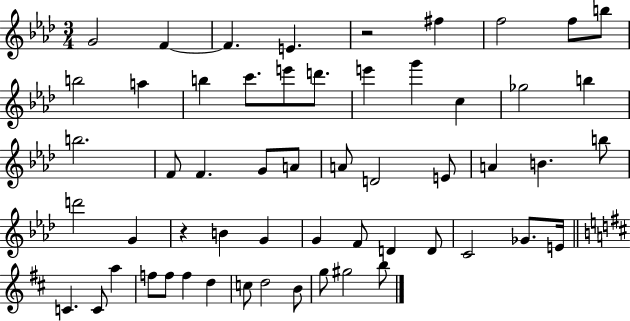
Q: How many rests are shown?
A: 2